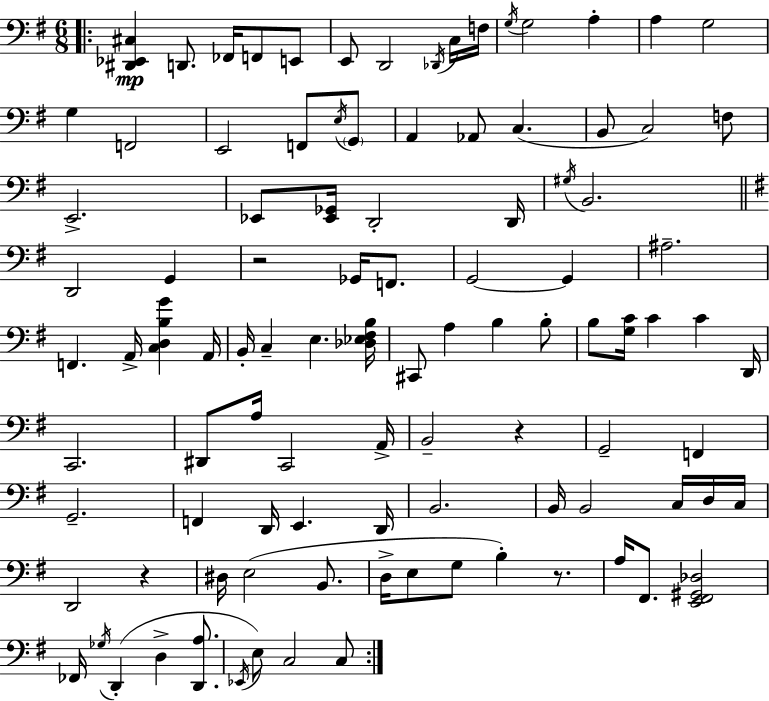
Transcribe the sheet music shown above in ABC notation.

X:1
T:
M:6/8
L:1/8
K:G clef=bass
|: !mp![^D,,_E,,^C,]2 =D,,3/2 _F,,/2 =F,, =E,, | E,, D,,4 {/_D,,/2} C,/2 =F,/2 | {/G,/2} G,4 .A,2 | A,2 G,4 |
G,2 =F,,4 | E,,4 =F,, {/E,/2} G,, | A,,2 _A,, (C,3 | B,, C,4) =F, |
!accent!E,,6 | _E,, [_E,,_G,,]/2 .D,,4 D,,/2 | {/^G,/2} B,,6 ||
K:G clef=bass
D,,4 G,,2 | z4 _G,,/2 =F,,3/2 | G,,4- G,,2 | !tenuto!^A,6 |
=F,,3 !accent!A,,/2 [C,D,B,G]2 A,,/2 | .B,,/2 !tenuto!C,2 E,3 [_D,_E,F,B,]/2 | ^C,, A,2 B,2 .B, | B, [G,C]/2 C2 C2 D,,/2 |
C,,6 | ^D,, A,/2 C,,4 !accent!A,,/2 | !tenuto!B,,4 z2 | !tenuto!G,,4 =F,,2 |
!tenuto!G,,6 | =F,,2 D,,/2 E,,3 D,,/2 | B,,6 | B,,/2 B,,4 C,/2 D,/2 C,/2 |
D,,4 z2 | ^D,/2 (E,4 B,,3/2 | !accent!D,/2 E, G, .B,2) z3/2 | A,/2 F,,3/2 [E,,F,,^G,,_D,]4 |
_F,,/2 {/_G,/2} (.D,,2 !accent!D,2 [D,,A,]3/2 | {/_E,,/2} =E,) C,4 C, :|